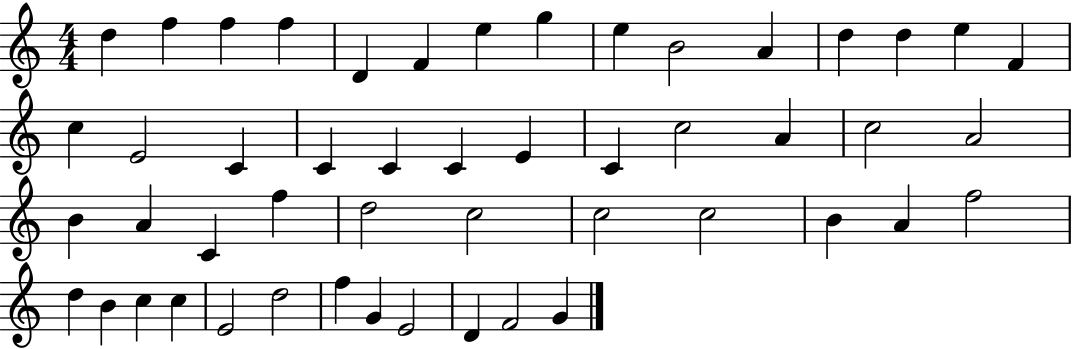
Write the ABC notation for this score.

X:1
T:
M:4/4
L:1/8
K:C
d2 f2 f2 f2 | D2 F2 e2 g2 | e2 B4 A2 | d2 d2 e2 F2 |
c2 E4 C2 | C2 C2 C2 E2 | C2 c4 A2 | c4 A4 |
B2 A2 C2 f2 | d4 c4 | c4 c4 | B2 A2 f4 |
d2 B2 c2 c2 | E4 d4 | f2 G2 E4 | D2 F4 G2 |]